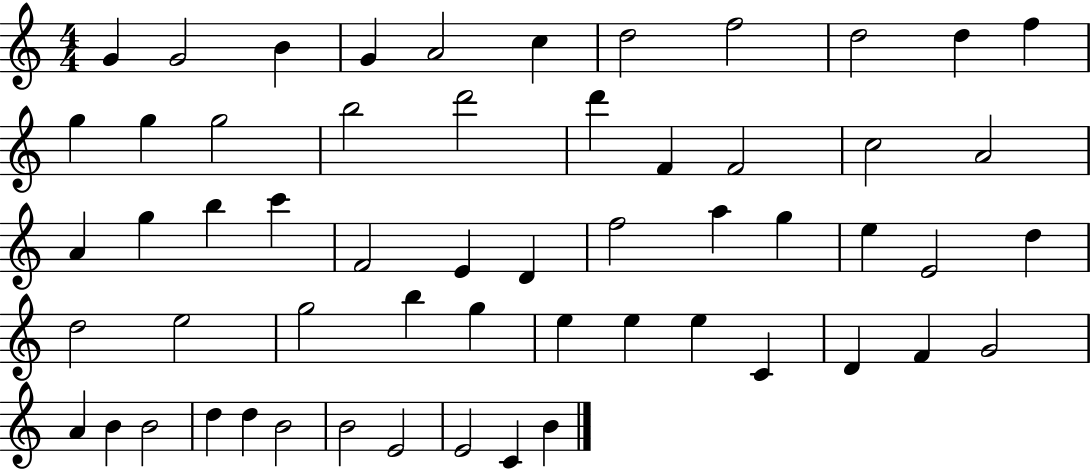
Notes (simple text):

G4/q G4/h B4/q G4/q A4/h C5/q D5/h F5/h D5/h D5/q F5/q G5/q G5/q G5/h B5/h D6/h D6/q F4/q F4/h C5/h A4/h A4/q G5/q B5/q C6/q F4/h E4/q D4/q F5/h A5/q G5/q E5/q E4/h D5/q D5/h E5/h G5/h B5/q G5/q E5/q E5/q E5/q C4/q D4/q F4/q G4/h A4/q B4/q B4/h D5/q D5/q B4/h B4/h E4/h E4/h C4/q B4/q